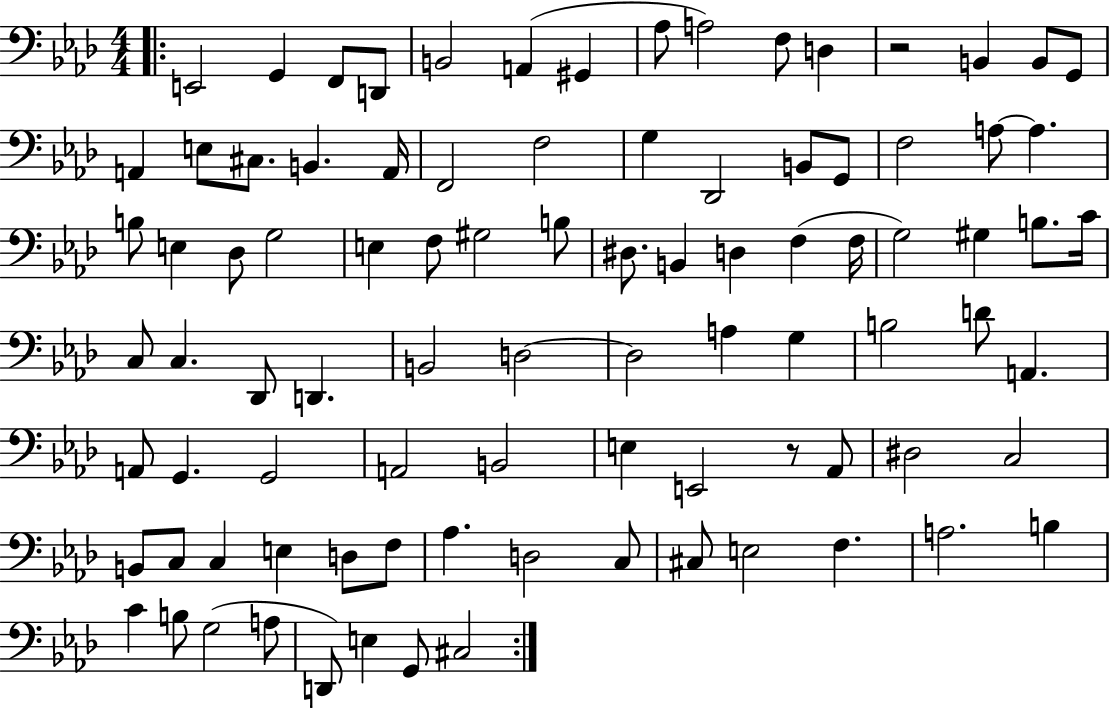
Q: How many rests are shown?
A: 2